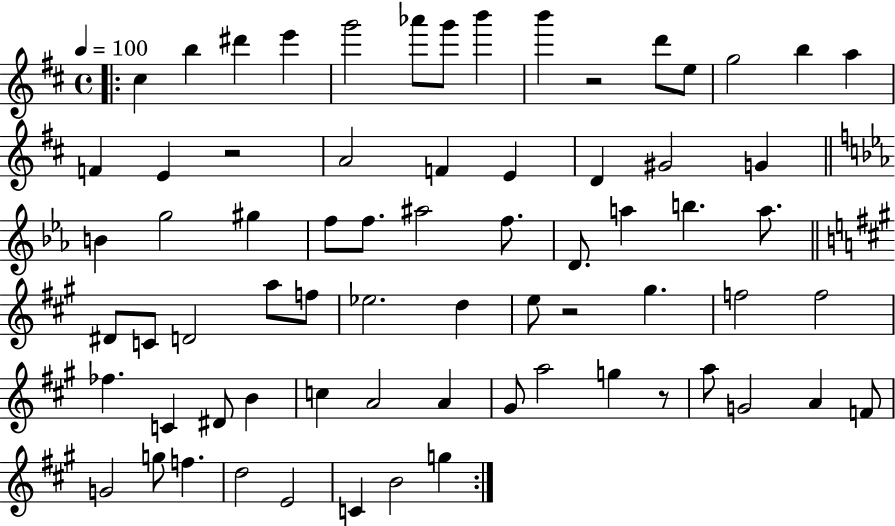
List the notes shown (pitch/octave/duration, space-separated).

C#5/q B5/q D#6/q E6/q G6/h Ab6/e G6/e B6/q B6/q R/h D6/e E5/e G5/h B5/q A5/q F4/q E4/q R/h A4/h F4/q E4/q D4/q G#4/h G4/q B4/q G5/h G#5/q F5/e F5/e. A#5/h F5/e. D4/e. A5/q B5/q. A5/e. D#4/e C4/e D4/h A5/e F5/e Eb5/h. D5/q E5/e R/h G#5/q. F5/h F5/h Fb5/q. C4/q D#4/e B4/q C5/q A4/h A4/q G#4/e A5/h G5/q R/e A5/e G4/h A4/q F4/e G4/h G5/e F5/q. D5/h E4/h C4/q B4/h G5/q